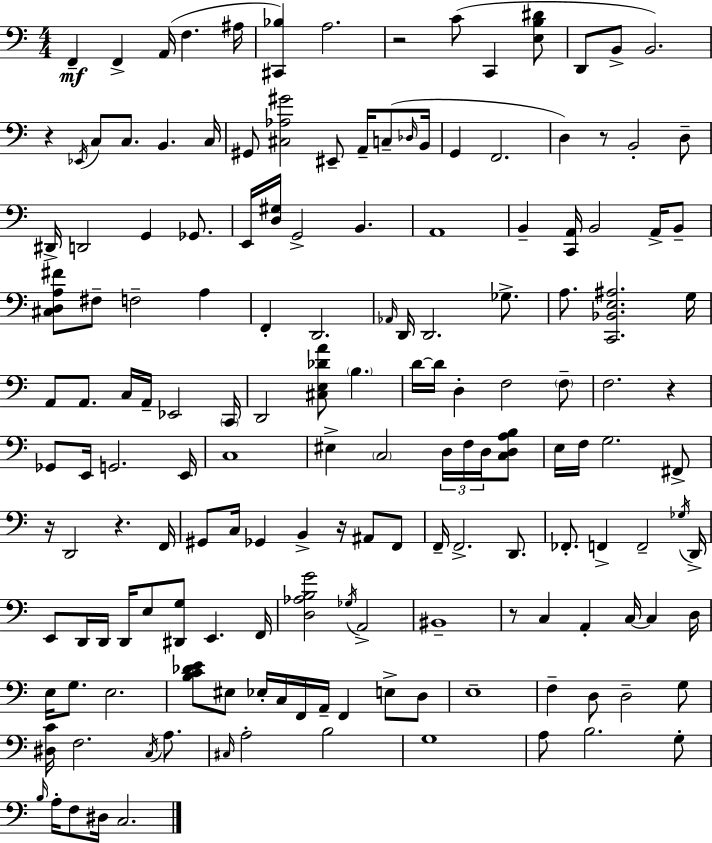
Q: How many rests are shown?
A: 8